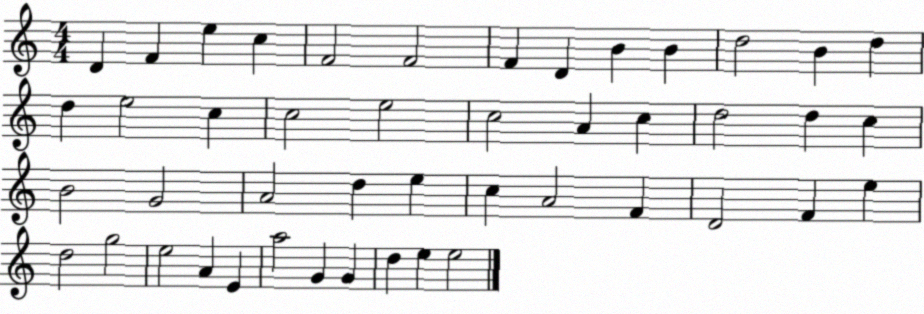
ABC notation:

X:1
T:
M:4/4
L:1/8
K:C
D2 F2 e2 c2 | F4 F4 | F2 D2 B2 B2 | d4 B2 d2 |
d2 e4 c2 | c4 e4 | c4 A2 c2 | d4 d2 c2 |
B4 G4 | A4 d2 e2 | c2 A4 F2 | D4 F2 e2 |
d4 g4 | e4 A2 E2 | a4 G2 G2 | d2 e2 e4 |]